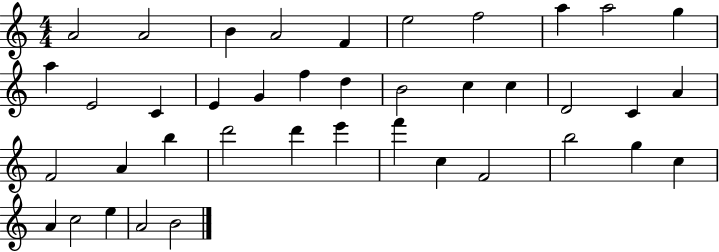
{
  \clef treble
  \numericTimeSignature
  \time 4/4
  \key c \major
  a'2 a'2 | b'4 a'2 f'4 | e''2 f''2 | a''4 a''2 g''4 | \break a''4 e'2 c'4 | e'4 g'4 f''4 d''4 | b'2 c''4 c''4 | d'2 c'4 a'4 | \break f'2 a'4 b''4 | d'''2 d'''4 e'''4 | f'''4 c''4 f'2 | b''2 g''4 c''4 | \break a'4 c''2 e''4 | a'2 b'2 | \bar "|."
}